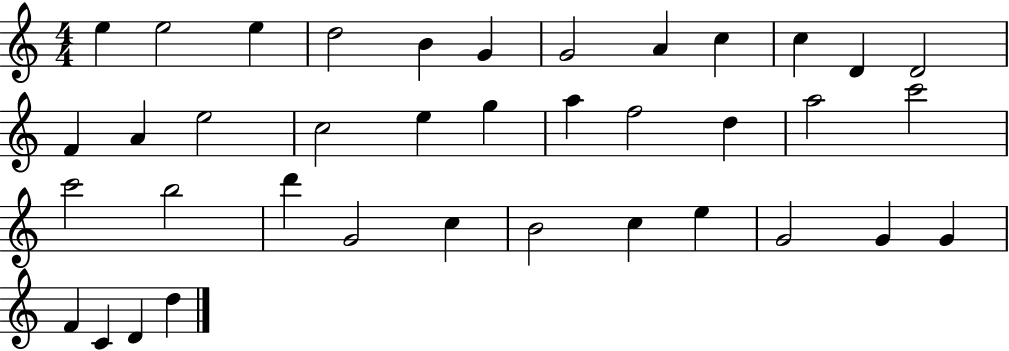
E5/q E5/h E5/q D5/h B4/q G4/q G4/h A4/q C5/q C5/q D4/q D4/h F4/q A4/q E5/h C5/h E5/q G5/q A5/q F5/h D5/q A5/h C6/h C6/h B5/h D6/q G4/h C5/q B4/h C5/q E5/q G4/h G4/q G4/q F4/q C4/q D4/q D5/q